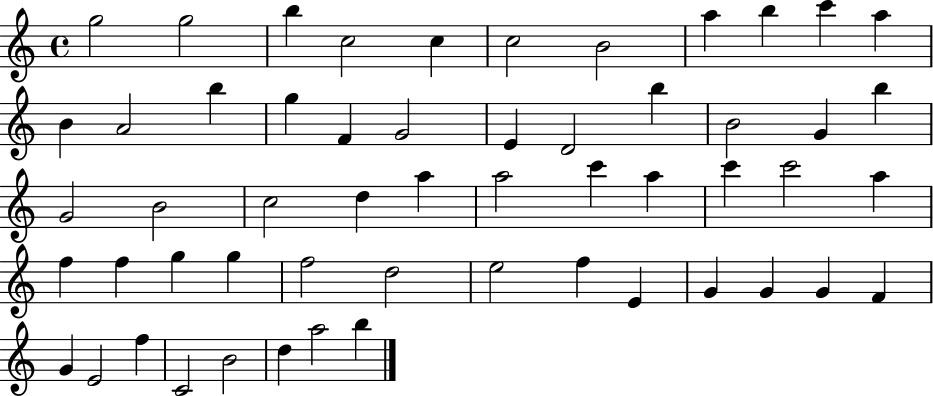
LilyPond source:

{
  \clef treble
  \time 4/4
  \defaultTimeSignature
  \key c \major
  g''2 g''2 | b''4 c''2 c''4 | c''2 b'2 | a''4 b''4 c'''4 a''4 | \break b'4 a'2 b''4 | g''4 f'4 g'2 | e'4 d'2 b''4 | b'2 g'4 b''4 | \break g'2 b'2 | c''2 d''4 a''4 | a''2 c'''4 a''4 | c'''4 c'''2 a''4 | \break f''4 f''4 g''4 g''4 | f''2 d''2 | e''2 f''4 e'4 | g'4 g'4 g'4 f'4 | \break g'4 e'2 f''4 | c'2 b'2 | d''4 a''2 b''4 | \bar "|."
}